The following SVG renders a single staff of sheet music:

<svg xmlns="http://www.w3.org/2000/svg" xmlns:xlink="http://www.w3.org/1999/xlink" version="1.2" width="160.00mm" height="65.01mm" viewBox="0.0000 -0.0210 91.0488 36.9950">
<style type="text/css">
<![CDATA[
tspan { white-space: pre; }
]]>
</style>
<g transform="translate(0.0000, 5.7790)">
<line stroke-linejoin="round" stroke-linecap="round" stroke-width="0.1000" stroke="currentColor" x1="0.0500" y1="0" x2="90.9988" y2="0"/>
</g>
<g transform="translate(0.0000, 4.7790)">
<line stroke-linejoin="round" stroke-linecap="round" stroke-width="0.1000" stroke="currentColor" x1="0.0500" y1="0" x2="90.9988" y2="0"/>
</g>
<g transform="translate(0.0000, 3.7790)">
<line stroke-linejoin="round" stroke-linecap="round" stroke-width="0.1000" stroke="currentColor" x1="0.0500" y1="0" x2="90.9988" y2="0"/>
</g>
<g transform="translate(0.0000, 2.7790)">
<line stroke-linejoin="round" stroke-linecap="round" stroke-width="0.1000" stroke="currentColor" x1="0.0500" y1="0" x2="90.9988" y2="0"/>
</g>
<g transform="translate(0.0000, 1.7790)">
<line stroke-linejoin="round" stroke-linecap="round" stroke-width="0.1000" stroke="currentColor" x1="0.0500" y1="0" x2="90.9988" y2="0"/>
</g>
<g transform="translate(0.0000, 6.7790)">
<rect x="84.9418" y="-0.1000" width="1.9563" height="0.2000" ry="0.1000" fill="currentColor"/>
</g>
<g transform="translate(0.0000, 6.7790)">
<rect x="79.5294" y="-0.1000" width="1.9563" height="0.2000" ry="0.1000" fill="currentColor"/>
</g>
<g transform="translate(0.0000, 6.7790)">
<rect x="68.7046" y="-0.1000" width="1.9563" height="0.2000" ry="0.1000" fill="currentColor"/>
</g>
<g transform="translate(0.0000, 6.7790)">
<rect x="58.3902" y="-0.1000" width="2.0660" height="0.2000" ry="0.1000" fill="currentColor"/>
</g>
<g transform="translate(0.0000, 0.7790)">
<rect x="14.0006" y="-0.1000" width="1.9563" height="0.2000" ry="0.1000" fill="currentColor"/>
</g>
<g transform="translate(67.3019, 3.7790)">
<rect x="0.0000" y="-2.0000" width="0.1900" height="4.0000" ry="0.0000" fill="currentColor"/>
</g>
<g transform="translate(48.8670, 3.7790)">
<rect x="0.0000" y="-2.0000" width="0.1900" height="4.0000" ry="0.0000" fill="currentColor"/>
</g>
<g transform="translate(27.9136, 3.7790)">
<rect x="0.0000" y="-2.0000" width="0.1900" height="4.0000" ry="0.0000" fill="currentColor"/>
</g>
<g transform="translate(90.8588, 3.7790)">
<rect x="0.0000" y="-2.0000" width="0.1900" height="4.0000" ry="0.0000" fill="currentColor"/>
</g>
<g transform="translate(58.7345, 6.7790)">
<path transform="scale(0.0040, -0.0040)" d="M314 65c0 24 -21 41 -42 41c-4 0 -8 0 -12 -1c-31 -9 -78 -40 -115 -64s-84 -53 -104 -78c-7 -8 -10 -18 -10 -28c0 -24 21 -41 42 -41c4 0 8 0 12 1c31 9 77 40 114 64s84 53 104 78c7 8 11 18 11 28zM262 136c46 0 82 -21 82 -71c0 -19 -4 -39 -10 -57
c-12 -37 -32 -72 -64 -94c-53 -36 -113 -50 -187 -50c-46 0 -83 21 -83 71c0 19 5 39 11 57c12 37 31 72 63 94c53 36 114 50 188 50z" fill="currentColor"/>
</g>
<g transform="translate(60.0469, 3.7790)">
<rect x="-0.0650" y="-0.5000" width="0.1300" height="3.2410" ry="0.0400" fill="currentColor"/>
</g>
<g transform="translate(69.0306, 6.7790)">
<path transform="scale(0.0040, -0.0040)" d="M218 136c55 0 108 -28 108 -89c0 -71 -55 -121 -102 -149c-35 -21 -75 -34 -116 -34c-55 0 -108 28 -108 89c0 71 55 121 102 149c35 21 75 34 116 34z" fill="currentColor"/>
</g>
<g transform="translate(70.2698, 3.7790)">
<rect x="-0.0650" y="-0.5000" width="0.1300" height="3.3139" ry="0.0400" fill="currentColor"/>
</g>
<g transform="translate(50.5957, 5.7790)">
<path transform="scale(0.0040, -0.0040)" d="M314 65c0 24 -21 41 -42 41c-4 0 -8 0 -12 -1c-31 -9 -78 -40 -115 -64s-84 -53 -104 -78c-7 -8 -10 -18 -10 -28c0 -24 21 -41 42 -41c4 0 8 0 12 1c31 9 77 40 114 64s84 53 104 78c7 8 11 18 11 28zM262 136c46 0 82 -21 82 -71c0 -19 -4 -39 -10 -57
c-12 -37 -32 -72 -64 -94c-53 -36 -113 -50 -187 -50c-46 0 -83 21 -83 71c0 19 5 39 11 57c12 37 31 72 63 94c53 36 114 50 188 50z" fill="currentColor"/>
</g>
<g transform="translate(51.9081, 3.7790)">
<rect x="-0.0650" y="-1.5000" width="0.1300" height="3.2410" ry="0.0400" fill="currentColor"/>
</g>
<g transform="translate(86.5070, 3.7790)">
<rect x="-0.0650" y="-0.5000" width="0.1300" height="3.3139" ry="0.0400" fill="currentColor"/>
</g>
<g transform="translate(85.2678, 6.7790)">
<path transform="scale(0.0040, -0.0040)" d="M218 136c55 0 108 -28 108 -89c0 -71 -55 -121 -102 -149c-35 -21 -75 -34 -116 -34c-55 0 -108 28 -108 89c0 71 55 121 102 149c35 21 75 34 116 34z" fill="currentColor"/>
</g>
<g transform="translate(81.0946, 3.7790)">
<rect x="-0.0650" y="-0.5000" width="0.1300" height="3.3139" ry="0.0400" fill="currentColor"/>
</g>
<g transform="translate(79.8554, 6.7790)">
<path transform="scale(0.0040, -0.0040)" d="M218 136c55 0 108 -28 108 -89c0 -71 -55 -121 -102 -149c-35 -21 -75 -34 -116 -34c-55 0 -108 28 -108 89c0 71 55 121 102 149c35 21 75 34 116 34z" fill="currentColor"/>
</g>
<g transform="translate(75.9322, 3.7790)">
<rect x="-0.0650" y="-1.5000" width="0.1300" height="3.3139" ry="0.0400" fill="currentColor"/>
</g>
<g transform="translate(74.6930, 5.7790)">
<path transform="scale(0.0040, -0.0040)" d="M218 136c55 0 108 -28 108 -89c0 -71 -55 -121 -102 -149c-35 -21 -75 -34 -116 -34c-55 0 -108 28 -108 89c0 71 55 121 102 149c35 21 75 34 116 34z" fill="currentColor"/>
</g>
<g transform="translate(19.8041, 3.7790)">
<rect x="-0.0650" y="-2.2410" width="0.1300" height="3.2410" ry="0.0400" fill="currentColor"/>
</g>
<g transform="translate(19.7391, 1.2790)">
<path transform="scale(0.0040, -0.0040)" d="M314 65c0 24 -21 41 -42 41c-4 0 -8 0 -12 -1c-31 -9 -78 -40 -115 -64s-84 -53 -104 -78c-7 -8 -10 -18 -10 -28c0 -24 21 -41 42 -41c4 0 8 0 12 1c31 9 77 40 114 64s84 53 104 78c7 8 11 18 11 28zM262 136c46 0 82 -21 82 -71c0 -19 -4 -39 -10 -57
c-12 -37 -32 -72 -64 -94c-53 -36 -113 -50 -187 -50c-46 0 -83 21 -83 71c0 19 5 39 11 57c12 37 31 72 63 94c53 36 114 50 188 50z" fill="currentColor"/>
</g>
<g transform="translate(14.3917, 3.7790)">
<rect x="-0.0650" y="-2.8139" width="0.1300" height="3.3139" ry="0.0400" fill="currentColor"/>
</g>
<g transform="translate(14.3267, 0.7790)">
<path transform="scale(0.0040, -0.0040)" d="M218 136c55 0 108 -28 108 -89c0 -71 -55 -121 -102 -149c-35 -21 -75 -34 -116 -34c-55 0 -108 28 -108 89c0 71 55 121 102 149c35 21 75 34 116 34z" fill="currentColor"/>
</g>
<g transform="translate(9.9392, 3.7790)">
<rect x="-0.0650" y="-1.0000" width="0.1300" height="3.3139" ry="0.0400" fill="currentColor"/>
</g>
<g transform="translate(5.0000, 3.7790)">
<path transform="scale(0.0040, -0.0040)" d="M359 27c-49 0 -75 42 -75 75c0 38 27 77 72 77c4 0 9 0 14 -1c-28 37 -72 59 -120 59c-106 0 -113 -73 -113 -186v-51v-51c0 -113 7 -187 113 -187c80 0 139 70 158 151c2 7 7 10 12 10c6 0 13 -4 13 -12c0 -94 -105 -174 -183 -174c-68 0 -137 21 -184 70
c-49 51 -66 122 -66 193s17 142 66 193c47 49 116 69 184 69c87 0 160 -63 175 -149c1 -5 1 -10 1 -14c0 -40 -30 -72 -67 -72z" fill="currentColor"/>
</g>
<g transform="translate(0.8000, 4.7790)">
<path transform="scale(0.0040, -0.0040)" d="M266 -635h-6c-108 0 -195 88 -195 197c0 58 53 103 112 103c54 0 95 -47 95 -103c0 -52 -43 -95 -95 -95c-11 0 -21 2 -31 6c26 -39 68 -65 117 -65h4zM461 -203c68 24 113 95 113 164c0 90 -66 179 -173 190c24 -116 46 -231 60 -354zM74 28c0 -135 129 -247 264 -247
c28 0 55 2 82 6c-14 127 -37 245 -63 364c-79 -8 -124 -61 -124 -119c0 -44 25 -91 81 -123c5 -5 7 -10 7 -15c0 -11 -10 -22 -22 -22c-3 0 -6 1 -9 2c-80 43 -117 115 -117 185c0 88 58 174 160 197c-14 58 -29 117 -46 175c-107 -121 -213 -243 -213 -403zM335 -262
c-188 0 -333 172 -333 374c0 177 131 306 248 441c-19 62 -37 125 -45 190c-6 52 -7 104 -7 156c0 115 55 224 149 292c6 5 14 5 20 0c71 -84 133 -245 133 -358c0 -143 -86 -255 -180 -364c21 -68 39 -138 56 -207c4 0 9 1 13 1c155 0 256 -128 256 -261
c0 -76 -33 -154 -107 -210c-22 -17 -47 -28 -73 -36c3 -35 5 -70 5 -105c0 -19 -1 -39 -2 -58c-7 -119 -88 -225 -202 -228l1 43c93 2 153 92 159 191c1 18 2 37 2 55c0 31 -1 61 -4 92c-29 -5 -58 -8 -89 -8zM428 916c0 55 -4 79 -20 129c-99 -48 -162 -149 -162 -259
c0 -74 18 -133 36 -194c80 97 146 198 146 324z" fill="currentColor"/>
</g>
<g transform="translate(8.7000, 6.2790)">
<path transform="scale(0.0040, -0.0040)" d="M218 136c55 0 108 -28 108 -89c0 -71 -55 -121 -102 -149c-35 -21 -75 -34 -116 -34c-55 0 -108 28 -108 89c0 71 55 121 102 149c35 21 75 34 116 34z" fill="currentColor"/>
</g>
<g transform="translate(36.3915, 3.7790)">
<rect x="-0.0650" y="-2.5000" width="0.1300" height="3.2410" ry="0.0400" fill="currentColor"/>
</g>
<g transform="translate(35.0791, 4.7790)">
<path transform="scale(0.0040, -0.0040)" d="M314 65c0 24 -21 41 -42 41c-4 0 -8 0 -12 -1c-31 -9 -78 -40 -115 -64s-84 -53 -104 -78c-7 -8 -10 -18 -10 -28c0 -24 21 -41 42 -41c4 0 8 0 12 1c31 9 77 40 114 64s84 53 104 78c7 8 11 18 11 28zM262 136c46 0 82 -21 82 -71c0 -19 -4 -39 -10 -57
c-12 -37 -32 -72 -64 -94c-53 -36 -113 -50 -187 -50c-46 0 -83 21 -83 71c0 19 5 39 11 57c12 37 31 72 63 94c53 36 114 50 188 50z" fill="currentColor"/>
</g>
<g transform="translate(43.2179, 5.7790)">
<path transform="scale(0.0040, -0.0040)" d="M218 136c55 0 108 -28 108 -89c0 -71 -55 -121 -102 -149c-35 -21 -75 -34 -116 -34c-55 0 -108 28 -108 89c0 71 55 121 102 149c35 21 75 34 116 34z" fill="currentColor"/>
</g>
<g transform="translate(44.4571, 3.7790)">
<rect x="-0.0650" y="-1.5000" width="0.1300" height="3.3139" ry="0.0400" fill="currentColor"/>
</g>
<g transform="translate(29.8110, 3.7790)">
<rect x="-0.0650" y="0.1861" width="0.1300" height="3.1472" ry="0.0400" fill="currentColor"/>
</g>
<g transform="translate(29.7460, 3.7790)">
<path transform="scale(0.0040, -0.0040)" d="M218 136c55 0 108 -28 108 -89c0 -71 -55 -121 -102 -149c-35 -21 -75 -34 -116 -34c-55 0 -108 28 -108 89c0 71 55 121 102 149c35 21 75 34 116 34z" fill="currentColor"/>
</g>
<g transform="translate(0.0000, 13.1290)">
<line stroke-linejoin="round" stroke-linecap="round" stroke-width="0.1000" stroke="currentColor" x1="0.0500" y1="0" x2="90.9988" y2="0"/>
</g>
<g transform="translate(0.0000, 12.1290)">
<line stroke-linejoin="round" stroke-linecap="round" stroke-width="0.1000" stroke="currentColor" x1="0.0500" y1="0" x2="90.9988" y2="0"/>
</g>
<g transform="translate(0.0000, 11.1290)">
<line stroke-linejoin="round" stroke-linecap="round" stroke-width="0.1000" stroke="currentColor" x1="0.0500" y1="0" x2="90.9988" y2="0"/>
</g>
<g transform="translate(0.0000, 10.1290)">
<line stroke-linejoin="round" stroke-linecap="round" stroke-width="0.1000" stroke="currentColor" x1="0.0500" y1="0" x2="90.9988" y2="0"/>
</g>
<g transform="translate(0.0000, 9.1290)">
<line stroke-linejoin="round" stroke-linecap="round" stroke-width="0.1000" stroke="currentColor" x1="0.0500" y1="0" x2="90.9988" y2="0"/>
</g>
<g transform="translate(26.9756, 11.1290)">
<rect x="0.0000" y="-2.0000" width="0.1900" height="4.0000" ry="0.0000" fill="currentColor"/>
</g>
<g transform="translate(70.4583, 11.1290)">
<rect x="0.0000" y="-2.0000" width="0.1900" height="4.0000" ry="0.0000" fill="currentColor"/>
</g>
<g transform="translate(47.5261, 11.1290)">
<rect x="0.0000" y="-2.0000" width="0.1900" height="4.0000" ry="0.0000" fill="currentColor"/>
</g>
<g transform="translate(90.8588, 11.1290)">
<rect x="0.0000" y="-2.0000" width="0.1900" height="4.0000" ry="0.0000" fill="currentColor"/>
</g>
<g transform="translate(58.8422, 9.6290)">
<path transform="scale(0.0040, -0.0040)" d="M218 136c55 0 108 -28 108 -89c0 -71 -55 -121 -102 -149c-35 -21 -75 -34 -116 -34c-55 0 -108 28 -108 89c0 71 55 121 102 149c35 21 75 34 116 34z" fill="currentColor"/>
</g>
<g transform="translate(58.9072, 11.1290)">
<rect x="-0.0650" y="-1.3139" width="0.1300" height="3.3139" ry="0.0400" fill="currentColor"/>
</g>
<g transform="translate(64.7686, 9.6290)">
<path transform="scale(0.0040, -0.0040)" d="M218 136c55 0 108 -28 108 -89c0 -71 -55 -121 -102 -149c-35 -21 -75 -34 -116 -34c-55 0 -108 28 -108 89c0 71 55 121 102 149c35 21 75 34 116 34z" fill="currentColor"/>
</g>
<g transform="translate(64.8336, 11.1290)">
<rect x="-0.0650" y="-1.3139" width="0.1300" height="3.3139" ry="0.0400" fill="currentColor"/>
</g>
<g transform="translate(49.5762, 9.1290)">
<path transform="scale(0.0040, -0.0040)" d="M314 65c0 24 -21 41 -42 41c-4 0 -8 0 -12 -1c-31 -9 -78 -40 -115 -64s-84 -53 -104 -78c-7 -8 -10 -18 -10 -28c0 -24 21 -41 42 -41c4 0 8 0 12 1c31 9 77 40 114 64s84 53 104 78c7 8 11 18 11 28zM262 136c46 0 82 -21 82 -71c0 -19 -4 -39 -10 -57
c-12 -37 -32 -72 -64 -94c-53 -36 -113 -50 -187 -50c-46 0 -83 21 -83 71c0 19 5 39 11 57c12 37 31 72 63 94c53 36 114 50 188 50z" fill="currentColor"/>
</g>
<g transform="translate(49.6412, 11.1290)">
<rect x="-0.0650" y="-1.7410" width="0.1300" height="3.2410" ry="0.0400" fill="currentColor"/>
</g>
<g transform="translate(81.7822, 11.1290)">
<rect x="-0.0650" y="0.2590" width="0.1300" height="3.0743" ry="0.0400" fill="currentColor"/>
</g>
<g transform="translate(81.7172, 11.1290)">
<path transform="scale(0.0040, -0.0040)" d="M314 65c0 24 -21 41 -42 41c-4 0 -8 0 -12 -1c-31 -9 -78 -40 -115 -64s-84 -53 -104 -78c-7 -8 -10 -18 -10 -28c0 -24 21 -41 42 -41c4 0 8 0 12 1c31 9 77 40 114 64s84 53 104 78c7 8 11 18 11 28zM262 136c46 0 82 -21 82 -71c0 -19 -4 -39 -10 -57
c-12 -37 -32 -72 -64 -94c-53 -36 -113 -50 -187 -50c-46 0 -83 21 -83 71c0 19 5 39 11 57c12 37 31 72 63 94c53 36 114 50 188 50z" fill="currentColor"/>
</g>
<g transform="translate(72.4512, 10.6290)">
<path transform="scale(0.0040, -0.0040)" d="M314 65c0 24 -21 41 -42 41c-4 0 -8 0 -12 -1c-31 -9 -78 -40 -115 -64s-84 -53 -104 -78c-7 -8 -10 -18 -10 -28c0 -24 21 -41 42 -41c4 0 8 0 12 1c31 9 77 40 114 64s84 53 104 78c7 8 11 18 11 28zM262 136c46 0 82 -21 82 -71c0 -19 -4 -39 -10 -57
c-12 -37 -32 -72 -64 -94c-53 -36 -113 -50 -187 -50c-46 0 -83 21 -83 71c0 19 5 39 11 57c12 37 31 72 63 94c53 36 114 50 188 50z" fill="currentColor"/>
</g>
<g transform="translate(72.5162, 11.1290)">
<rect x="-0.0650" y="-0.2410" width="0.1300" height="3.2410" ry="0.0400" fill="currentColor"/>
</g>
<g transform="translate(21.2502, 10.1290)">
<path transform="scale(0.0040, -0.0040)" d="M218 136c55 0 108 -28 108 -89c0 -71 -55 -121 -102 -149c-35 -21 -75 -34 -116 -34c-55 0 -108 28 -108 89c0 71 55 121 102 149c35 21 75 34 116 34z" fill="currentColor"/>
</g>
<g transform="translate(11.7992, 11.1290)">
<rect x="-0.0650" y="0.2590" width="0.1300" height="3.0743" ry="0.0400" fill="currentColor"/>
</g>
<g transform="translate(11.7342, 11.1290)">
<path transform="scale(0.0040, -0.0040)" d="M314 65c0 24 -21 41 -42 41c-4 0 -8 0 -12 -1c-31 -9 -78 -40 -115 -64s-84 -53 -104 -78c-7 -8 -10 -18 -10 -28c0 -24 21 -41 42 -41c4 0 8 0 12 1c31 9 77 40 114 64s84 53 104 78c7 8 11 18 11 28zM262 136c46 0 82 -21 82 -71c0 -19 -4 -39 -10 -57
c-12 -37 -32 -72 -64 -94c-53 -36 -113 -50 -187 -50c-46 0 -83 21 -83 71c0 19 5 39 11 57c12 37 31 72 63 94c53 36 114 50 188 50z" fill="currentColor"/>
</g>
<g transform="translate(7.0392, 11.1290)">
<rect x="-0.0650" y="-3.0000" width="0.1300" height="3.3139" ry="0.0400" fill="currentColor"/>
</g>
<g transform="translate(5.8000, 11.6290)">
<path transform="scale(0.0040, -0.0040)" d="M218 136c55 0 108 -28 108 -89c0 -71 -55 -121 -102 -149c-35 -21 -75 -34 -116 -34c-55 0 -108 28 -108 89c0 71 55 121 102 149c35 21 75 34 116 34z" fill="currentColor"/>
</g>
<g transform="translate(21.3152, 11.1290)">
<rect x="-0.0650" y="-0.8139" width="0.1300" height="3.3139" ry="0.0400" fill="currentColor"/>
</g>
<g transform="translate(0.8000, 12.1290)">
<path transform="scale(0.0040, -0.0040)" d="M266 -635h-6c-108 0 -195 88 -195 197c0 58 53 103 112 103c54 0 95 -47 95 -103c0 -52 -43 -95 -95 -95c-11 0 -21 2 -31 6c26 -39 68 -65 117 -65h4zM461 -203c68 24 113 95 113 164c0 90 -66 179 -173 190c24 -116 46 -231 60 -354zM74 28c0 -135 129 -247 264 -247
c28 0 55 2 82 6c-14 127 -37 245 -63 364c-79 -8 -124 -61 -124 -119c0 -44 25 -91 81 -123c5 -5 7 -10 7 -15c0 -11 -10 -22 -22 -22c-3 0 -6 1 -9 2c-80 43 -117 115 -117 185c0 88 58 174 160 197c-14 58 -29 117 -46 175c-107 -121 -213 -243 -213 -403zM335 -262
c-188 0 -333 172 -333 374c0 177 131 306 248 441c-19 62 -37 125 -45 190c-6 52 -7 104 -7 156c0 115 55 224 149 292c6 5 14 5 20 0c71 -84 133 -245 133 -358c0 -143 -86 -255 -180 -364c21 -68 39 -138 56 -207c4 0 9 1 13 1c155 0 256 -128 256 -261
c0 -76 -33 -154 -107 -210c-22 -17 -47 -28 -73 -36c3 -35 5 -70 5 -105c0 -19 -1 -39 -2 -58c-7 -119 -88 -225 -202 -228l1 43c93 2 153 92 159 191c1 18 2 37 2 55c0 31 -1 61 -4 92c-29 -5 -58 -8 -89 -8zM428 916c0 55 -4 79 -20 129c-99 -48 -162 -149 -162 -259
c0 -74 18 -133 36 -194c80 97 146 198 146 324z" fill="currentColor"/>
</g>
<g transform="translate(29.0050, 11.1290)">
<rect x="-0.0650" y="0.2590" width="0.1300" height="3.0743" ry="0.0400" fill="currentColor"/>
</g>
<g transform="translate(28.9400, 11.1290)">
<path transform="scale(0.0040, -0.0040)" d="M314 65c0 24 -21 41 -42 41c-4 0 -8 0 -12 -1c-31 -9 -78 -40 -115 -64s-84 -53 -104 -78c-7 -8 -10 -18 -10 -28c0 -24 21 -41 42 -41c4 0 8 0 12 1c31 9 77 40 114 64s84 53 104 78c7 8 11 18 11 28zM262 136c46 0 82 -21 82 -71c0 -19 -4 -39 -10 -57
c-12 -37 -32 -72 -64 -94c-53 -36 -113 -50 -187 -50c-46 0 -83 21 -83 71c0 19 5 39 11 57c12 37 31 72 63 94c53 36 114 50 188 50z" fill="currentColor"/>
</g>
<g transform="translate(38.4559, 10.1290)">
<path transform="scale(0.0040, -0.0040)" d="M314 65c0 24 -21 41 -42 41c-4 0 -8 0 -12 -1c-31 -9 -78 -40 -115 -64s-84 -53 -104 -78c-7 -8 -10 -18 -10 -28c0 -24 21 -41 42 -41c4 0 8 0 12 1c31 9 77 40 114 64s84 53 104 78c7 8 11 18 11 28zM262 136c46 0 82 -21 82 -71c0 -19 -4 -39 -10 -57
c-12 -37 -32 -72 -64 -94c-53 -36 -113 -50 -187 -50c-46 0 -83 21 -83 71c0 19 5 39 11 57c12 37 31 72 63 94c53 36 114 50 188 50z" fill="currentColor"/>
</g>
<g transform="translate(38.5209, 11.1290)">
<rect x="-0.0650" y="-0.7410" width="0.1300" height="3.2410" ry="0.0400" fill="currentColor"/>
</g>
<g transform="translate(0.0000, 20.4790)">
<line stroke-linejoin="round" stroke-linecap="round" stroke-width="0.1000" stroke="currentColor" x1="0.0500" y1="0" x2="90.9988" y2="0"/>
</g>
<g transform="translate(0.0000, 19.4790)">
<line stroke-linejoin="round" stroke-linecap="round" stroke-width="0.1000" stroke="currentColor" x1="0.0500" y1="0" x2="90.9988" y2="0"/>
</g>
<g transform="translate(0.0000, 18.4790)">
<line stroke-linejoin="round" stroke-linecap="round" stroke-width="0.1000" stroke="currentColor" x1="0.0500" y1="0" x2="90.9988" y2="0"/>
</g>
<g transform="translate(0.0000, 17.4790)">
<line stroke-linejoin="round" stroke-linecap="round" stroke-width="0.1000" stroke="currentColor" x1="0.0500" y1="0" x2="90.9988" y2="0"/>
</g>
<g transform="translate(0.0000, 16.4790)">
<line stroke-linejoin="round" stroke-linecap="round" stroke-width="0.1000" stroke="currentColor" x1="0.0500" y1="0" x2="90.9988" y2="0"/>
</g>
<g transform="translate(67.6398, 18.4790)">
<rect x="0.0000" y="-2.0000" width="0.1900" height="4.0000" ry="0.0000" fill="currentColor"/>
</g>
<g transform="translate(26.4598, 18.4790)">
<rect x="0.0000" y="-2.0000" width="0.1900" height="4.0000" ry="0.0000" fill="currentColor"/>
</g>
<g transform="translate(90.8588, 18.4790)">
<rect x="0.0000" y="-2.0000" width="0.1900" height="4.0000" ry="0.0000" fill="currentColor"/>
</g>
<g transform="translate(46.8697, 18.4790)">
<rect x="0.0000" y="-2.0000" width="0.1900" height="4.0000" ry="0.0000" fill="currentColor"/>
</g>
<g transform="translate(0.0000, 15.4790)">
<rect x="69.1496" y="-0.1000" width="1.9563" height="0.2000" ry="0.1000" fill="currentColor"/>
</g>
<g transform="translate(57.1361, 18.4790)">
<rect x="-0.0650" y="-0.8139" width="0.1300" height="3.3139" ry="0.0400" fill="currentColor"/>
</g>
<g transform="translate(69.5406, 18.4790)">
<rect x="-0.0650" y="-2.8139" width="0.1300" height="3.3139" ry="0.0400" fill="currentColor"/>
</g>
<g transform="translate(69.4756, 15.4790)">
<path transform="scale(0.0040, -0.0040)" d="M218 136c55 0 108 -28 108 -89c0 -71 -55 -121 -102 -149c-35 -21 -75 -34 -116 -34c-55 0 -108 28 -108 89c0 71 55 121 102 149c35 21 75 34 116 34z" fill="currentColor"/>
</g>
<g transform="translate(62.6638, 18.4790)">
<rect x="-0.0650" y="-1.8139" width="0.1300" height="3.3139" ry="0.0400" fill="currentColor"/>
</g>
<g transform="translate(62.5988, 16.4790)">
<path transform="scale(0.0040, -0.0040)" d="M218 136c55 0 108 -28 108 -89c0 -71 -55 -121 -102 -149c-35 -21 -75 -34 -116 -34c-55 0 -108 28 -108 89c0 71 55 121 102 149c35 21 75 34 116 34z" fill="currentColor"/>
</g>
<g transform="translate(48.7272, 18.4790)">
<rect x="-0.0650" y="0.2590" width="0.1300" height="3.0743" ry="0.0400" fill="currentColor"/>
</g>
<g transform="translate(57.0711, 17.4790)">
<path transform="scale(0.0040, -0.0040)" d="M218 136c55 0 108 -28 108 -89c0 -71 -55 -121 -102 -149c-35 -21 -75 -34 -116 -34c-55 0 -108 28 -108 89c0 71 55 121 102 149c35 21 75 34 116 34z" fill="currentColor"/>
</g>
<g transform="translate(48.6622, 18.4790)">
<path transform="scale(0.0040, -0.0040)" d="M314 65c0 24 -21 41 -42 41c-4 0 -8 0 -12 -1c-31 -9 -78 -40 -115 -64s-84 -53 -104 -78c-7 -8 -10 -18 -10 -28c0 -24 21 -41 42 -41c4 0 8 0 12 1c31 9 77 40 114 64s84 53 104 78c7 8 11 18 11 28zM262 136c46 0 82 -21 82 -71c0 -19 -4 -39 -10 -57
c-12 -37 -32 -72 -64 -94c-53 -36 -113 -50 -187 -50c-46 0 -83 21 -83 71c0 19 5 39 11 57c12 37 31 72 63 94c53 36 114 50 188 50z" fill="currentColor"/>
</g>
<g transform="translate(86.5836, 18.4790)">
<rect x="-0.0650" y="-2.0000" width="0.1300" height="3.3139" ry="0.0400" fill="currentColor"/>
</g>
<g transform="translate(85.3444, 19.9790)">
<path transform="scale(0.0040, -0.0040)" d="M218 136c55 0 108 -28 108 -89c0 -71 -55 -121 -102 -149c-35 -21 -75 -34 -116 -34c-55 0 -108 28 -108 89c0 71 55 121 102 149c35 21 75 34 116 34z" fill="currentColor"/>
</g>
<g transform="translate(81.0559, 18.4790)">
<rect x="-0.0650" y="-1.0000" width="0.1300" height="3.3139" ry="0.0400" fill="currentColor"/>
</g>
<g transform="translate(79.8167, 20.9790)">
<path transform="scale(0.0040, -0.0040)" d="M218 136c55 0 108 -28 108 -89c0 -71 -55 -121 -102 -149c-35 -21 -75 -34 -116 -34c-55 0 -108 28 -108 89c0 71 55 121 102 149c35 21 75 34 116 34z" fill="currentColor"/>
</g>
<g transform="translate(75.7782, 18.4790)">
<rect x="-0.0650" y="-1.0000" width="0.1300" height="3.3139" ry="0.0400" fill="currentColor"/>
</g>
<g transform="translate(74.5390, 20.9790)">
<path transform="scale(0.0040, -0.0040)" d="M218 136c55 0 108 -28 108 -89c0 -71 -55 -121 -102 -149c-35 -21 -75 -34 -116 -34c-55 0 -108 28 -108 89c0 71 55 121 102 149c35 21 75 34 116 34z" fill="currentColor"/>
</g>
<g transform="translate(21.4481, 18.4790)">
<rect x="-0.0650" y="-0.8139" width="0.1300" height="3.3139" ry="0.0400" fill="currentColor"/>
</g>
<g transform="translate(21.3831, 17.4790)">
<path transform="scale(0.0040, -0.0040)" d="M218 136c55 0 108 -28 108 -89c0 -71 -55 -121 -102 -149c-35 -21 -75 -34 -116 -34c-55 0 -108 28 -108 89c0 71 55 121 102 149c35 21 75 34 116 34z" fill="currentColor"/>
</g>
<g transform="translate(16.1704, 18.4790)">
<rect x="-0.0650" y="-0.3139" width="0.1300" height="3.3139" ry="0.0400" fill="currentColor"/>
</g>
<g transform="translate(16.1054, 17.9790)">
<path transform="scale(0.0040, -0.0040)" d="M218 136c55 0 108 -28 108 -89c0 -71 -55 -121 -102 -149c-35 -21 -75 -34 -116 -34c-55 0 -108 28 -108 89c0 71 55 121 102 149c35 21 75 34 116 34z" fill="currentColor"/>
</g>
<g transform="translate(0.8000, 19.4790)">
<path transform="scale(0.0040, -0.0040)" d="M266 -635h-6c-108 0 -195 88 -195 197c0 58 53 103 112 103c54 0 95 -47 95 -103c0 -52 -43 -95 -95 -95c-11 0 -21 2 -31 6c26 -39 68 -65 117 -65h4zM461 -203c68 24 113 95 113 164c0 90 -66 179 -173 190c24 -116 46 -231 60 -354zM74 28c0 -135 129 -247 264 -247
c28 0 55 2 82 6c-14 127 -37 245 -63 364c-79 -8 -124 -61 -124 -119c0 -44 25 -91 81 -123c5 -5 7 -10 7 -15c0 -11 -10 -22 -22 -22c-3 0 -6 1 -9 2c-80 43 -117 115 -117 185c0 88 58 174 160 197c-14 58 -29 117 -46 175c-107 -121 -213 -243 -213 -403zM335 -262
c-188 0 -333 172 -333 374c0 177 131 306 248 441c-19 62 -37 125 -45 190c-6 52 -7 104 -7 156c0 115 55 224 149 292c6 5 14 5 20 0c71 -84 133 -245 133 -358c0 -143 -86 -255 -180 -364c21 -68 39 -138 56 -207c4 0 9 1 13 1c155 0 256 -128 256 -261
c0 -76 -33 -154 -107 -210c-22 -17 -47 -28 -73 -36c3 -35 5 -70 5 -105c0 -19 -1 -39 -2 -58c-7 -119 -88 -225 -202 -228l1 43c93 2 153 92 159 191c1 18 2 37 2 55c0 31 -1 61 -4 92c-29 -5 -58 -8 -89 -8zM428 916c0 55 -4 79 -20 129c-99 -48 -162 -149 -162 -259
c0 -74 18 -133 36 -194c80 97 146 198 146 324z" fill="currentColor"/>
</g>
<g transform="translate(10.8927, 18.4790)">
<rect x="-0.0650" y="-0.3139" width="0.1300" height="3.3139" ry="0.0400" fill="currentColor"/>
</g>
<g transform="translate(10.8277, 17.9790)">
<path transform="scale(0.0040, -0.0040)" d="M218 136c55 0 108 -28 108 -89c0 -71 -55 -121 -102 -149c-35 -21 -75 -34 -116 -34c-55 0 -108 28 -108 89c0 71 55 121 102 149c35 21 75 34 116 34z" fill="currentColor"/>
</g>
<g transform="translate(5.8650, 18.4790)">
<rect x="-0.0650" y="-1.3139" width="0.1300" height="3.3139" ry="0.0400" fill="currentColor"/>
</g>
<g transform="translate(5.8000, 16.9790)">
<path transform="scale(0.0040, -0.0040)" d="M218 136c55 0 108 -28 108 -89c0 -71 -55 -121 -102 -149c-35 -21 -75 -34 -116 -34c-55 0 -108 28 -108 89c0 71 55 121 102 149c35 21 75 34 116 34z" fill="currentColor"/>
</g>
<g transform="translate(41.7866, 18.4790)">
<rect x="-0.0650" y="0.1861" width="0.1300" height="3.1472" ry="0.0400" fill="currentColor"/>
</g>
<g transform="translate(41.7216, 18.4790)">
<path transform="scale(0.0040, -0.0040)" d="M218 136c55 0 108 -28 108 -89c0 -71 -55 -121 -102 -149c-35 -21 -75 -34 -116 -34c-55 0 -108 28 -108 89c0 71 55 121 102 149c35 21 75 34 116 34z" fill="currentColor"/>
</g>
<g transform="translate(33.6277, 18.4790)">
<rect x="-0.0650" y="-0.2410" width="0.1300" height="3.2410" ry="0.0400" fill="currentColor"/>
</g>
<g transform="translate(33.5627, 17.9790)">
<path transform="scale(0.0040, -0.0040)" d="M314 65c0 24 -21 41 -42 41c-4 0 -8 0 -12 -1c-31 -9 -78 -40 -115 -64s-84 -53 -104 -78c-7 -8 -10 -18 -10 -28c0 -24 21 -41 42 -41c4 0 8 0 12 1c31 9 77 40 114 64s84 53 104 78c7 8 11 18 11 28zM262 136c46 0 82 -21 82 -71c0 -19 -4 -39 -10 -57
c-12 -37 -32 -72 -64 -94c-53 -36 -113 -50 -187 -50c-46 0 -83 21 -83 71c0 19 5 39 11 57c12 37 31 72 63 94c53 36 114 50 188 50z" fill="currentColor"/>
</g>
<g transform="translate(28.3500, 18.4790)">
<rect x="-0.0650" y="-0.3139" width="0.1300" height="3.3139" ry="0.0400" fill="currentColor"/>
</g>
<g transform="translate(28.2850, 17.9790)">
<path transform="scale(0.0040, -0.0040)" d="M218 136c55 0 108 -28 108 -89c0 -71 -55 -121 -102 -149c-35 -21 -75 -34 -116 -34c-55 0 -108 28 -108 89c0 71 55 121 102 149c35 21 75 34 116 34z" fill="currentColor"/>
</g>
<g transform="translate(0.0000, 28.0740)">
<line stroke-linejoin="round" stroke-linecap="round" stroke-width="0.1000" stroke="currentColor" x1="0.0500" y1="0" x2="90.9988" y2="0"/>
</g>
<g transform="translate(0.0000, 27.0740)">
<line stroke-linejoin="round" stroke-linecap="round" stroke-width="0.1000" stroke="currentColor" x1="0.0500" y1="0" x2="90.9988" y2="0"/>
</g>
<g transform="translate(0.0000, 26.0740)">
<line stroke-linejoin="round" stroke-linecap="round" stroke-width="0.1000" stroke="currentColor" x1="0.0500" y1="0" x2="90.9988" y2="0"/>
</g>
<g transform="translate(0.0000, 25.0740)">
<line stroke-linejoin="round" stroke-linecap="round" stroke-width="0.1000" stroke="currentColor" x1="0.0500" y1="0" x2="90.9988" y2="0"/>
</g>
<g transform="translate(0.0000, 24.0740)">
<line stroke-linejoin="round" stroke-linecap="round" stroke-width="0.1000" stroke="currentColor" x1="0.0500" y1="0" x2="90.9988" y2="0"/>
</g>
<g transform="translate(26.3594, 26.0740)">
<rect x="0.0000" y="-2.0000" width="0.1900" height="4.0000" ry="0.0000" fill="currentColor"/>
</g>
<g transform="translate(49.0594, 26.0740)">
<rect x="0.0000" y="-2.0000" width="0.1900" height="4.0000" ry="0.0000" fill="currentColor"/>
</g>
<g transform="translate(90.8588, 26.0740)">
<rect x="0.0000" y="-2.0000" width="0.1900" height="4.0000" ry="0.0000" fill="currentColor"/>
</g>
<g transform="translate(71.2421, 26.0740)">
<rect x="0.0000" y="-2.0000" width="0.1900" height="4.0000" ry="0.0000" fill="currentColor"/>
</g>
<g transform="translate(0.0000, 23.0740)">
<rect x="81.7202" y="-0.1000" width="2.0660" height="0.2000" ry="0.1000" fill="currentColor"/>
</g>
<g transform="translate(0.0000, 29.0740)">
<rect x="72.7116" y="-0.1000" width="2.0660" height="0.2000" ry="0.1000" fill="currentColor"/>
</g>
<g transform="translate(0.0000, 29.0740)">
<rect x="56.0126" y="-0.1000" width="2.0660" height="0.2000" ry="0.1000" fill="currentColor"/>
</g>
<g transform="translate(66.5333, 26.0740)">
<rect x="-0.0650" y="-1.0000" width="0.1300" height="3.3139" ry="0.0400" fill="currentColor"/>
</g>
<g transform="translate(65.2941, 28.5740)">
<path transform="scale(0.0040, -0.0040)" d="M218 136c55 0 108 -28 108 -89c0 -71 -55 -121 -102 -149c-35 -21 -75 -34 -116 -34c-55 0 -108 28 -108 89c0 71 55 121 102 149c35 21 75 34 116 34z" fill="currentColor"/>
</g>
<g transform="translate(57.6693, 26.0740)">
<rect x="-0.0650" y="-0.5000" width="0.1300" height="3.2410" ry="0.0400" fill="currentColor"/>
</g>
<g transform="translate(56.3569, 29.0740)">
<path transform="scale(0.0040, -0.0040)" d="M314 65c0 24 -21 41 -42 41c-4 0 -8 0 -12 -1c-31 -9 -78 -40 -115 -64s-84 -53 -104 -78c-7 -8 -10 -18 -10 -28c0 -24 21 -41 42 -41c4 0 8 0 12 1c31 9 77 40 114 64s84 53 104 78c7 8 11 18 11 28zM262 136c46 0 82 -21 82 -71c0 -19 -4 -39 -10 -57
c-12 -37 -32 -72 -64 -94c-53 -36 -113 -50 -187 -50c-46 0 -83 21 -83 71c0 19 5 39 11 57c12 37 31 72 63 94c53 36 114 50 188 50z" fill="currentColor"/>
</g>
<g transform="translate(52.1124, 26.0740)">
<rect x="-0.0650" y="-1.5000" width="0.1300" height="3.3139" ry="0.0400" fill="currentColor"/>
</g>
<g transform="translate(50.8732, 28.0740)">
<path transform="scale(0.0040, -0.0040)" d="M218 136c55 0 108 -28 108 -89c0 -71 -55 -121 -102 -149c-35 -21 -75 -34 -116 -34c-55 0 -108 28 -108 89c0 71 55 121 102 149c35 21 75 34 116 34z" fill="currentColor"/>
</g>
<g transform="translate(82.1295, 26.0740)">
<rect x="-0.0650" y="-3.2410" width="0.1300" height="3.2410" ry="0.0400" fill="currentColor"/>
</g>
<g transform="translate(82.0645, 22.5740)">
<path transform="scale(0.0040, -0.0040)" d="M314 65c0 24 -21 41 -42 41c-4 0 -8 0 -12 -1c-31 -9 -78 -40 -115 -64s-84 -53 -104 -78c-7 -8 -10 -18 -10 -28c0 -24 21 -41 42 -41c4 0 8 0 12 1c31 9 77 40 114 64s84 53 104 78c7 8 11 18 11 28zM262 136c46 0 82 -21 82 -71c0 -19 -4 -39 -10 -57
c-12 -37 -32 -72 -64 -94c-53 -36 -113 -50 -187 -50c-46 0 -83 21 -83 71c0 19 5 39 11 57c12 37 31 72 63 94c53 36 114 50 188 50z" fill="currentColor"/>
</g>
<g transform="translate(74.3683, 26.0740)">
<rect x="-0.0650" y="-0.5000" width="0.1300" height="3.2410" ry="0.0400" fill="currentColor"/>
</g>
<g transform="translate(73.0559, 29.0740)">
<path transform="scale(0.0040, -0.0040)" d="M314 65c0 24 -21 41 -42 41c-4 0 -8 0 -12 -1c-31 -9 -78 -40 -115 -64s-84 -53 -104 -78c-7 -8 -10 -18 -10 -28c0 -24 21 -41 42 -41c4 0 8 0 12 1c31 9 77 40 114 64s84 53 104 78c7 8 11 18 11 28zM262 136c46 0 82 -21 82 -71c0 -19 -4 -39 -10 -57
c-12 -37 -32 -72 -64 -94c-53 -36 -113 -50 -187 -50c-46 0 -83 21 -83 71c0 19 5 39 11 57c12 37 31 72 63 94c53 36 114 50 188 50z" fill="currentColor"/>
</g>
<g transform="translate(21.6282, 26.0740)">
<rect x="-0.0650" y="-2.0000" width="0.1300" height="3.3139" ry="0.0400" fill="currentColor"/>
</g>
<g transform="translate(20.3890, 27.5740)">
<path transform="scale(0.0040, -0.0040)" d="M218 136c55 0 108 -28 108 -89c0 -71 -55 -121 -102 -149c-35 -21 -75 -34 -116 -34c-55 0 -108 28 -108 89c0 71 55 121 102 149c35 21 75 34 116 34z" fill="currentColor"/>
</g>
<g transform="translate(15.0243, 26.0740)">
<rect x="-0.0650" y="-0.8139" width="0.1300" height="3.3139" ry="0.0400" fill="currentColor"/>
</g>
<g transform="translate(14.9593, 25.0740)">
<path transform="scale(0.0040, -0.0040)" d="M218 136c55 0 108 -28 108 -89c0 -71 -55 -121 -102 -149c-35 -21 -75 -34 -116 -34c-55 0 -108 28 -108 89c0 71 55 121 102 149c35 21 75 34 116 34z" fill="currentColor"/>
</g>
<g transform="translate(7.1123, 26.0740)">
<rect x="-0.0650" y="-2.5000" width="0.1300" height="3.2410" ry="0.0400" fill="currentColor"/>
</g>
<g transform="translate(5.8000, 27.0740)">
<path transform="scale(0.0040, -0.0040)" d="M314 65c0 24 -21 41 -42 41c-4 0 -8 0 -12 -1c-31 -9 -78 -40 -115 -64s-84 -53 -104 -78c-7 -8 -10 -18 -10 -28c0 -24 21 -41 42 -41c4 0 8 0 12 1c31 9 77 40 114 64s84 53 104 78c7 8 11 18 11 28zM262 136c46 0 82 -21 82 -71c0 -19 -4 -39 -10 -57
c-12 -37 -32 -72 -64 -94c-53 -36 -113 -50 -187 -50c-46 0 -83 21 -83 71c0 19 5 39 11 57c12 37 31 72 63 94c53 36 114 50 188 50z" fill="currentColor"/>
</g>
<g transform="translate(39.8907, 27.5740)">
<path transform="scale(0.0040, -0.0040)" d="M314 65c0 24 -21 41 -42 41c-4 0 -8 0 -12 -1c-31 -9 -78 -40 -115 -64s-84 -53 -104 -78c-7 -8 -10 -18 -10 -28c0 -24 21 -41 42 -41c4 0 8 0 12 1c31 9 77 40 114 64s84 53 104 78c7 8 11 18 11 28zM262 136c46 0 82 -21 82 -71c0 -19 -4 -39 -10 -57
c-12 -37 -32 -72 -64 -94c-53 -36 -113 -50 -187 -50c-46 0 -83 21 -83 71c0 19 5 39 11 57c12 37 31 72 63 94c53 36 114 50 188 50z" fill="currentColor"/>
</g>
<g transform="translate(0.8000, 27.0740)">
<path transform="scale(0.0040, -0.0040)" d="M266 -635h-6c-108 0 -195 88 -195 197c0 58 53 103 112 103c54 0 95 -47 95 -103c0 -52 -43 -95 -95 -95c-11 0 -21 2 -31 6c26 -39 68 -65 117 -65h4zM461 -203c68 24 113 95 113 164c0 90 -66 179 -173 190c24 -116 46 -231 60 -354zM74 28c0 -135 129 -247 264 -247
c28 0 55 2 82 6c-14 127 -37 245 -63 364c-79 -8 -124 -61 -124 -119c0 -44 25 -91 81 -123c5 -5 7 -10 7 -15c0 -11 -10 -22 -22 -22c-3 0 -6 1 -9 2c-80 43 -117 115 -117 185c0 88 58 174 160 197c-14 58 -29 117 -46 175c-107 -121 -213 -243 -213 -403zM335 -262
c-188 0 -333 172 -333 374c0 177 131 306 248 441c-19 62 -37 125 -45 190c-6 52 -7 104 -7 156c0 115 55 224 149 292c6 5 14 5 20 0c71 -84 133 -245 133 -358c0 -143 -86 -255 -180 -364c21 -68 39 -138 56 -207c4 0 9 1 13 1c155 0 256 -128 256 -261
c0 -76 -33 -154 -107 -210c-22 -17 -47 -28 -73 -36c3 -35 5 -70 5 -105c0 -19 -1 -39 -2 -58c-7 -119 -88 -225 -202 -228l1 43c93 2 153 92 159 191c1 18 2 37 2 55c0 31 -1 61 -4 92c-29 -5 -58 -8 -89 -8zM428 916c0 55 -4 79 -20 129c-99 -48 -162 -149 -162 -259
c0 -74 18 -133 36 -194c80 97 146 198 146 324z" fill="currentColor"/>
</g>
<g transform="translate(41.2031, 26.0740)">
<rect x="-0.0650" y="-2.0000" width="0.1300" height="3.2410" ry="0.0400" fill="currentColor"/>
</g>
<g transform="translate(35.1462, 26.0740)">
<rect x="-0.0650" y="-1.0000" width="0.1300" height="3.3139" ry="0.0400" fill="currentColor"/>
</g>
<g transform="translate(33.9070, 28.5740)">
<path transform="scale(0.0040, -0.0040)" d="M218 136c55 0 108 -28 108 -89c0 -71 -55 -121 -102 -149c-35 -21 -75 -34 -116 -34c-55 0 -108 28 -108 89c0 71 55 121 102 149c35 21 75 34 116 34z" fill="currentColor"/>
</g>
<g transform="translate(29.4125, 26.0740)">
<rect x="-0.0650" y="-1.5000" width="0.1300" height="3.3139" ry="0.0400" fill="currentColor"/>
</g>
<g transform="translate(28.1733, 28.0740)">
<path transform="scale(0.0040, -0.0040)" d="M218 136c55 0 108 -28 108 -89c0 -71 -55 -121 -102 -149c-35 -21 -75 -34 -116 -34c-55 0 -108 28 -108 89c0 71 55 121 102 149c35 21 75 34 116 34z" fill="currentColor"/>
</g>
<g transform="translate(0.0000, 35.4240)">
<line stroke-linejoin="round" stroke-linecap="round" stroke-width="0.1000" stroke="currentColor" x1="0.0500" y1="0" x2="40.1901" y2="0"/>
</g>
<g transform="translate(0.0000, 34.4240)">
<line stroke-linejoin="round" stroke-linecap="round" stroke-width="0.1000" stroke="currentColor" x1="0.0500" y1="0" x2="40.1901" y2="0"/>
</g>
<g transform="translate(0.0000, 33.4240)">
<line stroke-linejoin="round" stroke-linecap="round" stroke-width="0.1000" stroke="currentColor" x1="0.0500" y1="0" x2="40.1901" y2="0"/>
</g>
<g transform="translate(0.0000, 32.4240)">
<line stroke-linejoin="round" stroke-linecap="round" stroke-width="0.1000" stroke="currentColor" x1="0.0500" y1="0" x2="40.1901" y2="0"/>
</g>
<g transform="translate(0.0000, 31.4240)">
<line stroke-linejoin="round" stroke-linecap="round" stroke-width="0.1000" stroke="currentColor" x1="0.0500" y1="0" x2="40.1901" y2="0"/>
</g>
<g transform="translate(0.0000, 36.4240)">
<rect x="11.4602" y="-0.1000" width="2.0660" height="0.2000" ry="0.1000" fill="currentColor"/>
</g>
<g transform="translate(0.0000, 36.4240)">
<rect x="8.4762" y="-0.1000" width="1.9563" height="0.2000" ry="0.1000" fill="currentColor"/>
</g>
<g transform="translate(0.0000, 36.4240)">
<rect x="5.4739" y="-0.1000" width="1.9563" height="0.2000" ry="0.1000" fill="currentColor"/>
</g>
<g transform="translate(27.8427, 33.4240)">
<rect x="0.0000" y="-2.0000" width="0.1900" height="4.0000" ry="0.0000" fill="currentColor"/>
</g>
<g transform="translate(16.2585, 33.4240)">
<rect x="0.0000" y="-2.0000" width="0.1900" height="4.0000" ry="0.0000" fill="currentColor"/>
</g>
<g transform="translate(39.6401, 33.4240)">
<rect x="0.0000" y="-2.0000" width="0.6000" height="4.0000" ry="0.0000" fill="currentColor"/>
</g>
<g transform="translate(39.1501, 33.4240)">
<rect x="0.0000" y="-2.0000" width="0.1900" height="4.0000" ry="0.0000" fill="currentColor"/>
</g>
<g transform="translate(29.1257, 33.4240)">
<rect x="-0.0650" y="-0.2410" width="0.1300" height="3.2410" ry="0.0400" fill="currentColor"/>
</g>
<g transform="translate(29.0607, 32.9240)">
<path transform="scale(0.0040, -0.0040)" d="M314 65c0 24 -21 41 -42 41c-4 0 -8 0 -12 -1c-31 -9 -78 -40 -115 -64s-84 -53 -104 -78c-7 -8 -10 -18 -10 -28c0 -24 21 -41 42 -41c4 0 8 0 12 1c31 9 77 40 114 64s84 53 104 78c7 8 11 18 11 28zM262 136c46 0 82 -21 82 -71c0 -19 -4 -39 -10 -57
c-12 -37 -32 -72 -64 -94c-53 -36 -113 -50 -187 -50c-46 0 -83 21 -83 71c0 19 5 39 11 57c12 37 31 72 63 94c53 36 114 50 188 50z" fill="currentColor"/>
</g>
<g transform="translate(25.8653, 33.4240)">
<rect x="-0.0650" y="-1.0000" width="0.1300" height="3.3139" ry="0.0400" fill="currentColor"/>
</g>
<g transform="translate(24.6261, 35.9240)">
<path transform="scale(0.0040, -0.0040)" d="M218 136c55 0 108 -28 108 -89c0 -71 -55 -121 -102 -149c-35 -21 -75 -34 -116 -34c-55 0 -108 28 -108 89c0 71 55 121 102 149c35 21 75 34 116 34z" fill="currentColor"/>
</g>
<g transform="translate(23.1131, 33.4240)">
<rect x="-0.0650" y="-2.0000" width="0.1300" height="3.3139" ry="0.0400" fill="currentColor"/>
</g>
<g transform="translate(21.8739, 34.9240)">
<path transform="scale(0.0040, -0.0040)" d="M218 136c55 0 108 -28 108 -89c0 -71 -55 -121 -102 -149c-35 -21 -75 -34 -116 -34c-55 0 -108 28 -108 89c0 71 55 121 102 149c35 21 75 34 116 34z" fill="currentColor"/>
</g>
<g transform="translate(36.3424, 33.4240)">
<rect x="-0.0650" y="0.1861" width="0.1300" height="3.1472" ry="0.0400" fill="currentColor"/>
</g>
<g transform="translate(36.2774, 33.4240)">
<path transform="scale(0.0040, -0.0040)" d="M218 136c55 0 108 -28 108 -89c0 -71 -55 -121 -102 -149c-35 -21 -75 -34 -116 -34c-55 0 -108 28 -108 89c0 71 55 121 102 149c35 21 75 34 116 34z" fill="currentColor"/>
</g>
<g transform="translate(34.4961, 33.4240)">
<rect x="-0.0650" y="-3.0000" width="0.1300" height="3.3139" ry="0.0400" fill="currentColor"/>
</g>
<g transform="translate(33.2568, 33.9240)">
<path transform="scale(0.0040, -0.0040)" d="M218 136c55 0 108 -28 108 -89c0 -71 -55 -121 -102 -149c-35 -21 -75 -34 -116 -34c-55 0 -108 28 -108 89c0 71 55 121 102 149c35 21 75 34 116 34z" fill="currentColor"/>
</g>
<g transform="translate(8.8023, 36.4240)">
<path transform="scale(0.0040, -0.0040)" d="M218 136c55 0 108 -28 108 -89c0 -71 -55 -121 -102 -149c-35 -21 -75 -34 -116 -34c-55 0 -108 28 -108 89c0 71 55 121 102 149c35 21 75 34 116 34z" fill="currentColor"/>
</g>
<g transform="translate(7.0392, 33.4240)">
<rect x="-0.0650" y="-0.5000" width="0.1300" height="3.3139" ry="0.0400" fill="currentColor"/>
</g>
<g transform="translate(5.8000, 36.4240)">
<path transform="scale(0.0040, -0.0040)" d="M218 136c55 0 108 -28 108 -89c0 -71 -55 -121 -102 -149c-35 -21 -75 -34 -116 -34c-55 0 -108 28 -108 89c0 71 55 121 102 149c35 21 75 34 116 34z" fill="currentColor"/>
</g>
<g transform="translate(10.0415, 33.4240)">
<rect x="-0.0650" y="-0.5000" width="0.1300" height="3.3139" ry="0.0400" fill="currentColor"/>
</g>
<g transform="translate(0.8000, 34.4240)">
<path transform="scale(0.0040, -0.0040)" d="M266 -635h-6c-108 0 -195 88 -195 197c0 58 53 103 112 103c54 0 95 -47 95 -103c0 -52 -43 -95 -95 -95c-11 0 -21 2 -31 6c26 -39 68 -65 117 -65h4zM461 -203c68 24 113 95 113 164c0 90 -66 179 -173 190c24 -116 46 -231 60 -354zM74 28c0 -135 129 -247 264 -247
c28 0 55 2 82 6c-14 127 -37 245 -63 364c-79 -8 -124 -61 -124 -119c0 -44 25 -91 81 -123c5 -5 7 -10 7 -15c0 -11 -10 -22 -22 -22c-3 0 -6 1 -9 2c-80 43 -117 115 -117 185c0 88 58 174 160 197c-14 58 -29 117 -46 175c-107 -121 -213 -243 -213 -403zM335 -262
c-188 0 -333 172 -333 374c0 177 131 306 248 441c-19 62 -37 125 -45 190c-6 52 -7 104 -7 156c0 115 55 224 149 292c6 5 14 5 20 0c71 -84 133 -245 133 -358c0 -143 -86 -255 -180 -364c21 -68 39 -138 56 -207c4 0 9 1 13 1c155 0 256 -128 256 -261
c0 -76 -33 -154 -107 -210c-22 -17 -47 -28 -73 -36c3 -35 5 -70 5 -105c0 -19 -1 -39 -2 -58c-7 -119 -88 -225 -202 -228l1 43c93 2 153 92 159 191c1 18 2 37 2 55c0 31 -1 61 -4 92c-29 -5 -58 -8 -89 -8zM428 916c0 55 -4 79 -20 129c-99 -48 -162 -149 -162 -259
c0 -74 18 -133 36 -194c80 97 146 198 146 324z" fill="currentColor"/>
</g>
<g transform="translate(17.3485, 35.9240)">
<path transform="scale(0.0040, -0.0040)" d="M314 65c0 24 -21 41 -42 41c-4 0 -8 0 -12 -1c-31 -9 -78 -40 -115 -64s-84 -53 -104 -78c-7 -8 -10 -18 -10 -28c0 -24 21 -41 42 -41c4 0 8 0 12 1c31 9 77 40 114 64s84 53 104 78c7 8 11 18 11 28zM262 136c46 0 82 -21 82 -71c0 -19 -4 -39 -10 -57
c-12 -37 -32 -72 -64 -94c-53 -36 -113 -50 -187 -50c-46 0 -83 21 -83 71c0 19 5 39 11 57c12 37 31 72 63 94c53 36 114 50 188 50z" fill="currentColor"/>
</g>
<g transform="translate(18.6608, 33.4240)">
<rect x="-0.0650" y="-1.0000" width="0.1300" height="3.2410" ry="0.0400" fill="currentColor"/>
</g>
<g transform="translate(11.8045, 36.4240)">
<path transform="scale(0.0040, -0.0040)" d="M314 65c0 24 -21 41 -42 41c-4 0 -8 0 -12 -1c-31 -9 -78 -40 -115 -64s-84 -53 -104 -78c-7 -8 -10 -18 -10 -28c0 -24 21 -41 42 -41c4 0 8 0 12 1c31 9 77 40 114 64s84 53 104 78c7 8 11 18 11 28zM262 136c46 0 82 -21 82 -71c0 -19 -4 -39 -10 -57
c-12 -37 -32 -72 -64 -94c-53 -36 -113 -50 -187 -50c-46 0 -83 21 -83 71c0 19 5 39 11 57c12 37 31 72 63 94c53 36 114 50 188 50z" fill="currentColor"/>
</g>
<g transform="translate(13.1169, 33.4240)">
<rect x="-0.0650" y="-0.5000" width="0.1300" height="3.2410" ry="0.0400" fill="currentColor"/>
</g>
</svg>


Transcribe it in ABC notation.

X:1
T:
M:C
L:1/8
K:C
D2 a2 g4 | B2 G4 E2 | E4 C4 | C2 E2 C2 C2 |
A2 B4 d2 | B4 d4 | f4 e2 e2 | c4 B4 |
e2 c2 c2 d2 | c2 c4 B2 | B4 d2 f2 | a2 D2 D2 F2 |
G4 d2 F2 | E2 D2 F4 | E2 C4 D2 | C4 b4 |
C2 C2 C4 | D4 F2 D2 | c4 A2 B2 |]